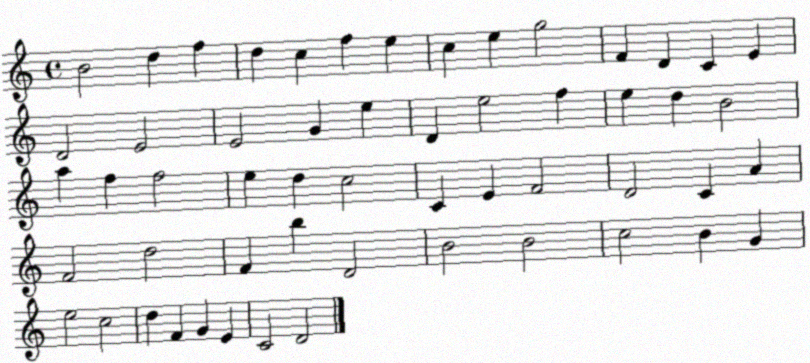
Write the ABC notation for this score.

X:1
T:
M:C
L:1/8
K:C
B4 d2 f2 | d2 c2 f2 e2 | c2 e2 g4 | F2 D2 C2 E2 |
D4 E4 | E4 G2 e2 | D2 e4 f2 | e2 d2 B4 |
a2 f2 f4 | e2 d2 c4 | C2 E2 F4 | D4 C2 A2 |
F4 d4 | F2 b2 D4 | B4 B4 | c4 B2 G2 |
e4 c4 | d2 F2 G2 E2 | C4 D4 |]